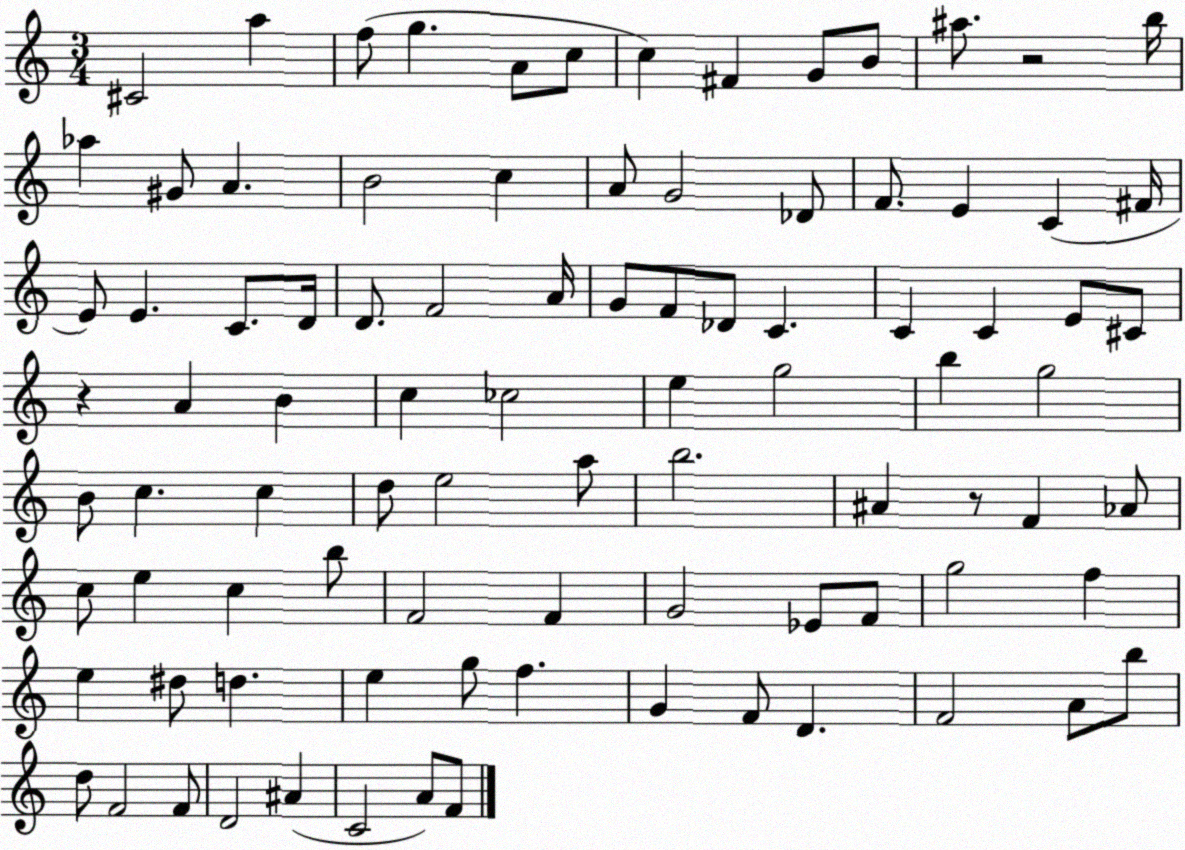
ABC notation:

X:1
T:
M:3/4
L:1/8
K:C
^C4 a2 | (f g3 A c | c2) ^F2 G B | ^a3/2 z4 b/2 |
_a2 ^G =A3 | B4 c2 | A G4 _D | F3/2 E2 (C2 ^F/2 |
E) E3 C3/2 D/2 | D3/2 F4 A/2 | G F _D C3 | C2 C2 E ^C |
z2 A2 B2 | c2 _c4 | e2 g4 | b2 g4 |
B c3 c2 | d e4 a | b6 | ^A2 z F2 _A |
c e2 c2 b | F4 F2 | G4 _E F | g4 f2 |
e2 ^d =d3 | e2 g f3 | G2 F D3 | F4 A b |
d F4 F | D4 (^A2 | C4 A) F |]